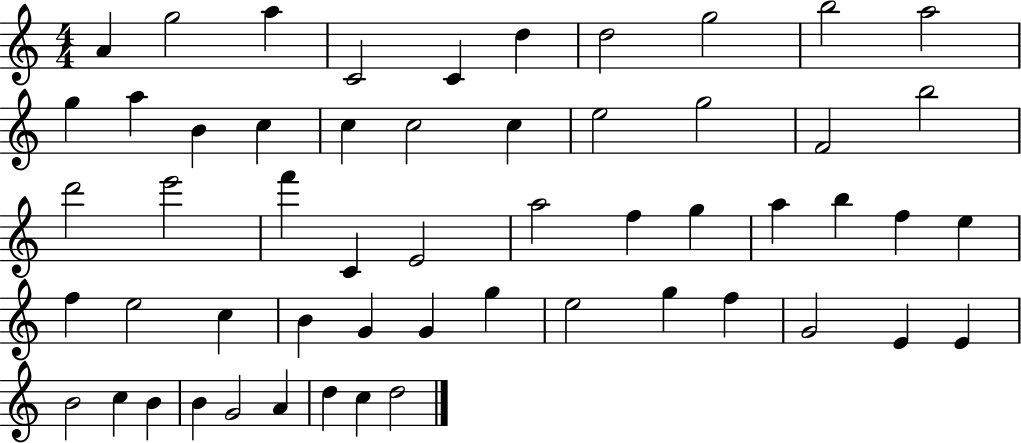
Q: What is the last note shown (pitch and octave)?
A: D5